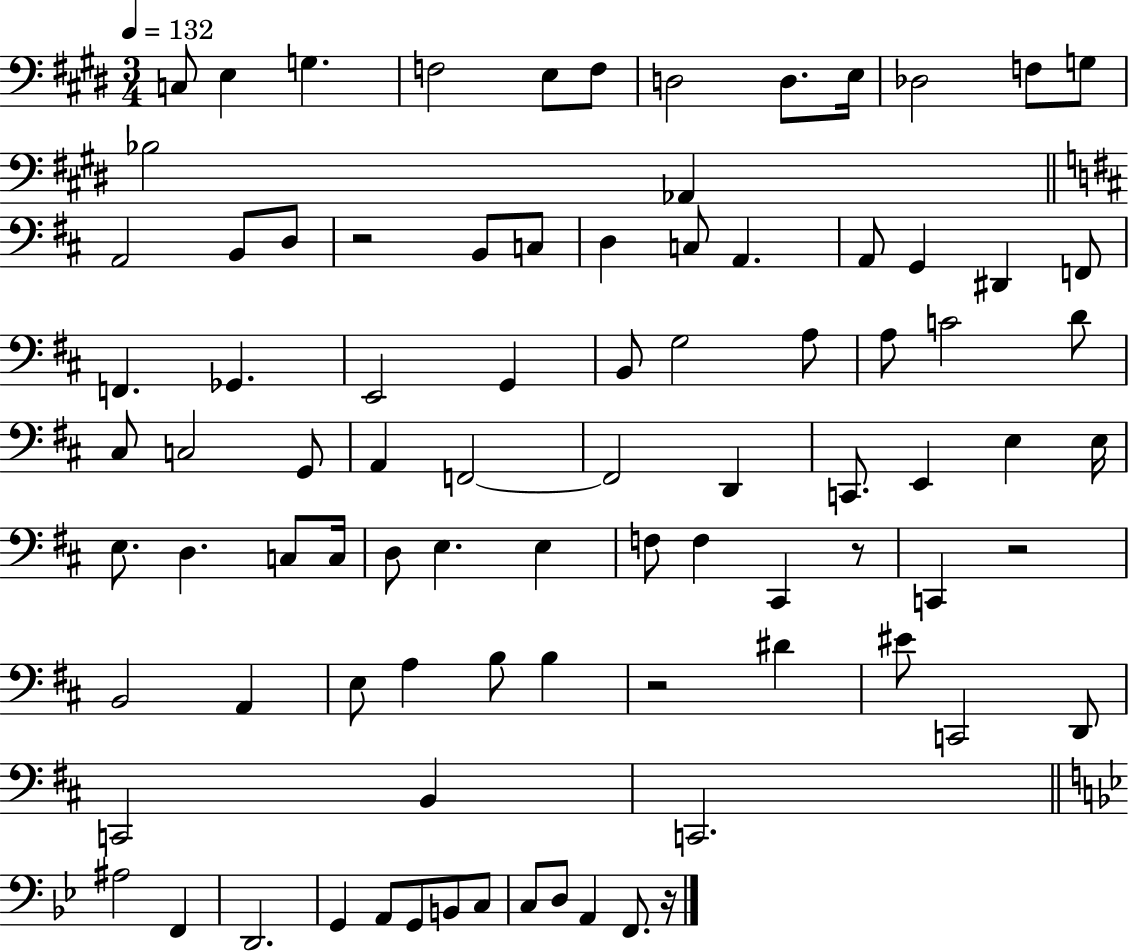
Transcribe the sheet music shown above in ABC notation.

X:1
T:
M:3/4
L:1/8
Q:1/4=132
K:E clef=bass
=C, E,2 =G,3 | =F,4 E, =F, | =D,4 =D,3/2 E,/2 | _D,4 =F, =G, |
_B,4 _A,,2 ||
K:D clef=bass
A,,4 B,, D, | z4 B,, =C, | D,2 =C, A,,3 | A,, G,,2 ^D,,2 =F,, |
=F,,3 _G,,3 | E,,4 G,,2 | B,, G,4 A, | A, =C4 D |
C, =C,4 G,, | A,,2 =F,,4- | =F,,4 D,,2 | =C,,3/2 E,,2 E,2 E,/2 |
E,3/2 D,3 =C, =C,/2 | D, E,3 E,2 | =F, =F,2 C,,2 z | =C,,2 z4 |
B,,4 A,,2 | E, A,2 B, B,2 | z4 ^D2 | ^E =C,,4 D,, |
=C,,4 B,,2 | =C,,6 ||
K:Gm clef=bass
^A,4 F,,2 | D,,6 | G,,2 A,, G,, =B,, C, | C, D, A,,2 F,,3/2 z/2 |]